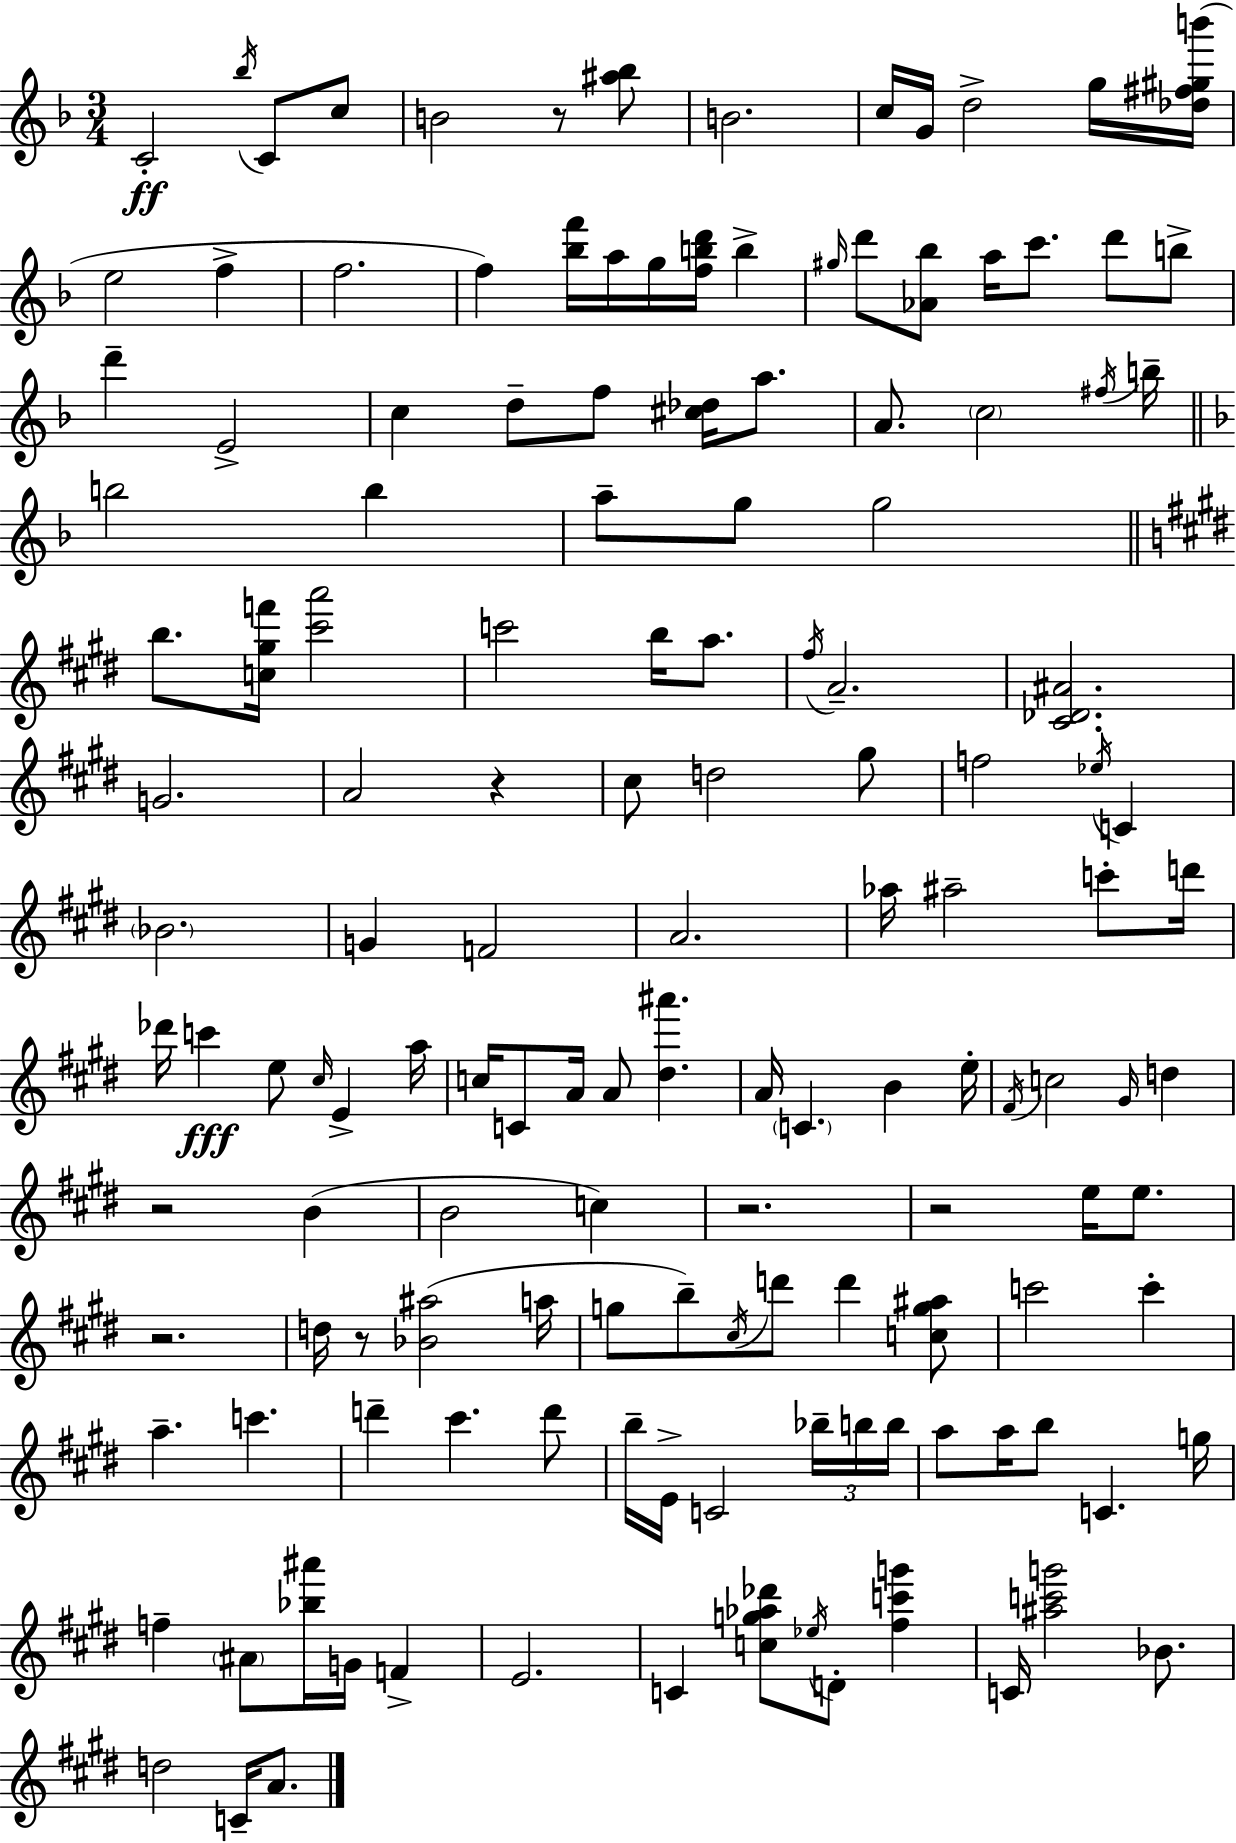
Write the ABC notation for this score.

X:1
T:
M:3/4
L:1/8
K:F
!ff!.C4 {/b/2} C c | =B4 z [^a_b] | =B6 | c/2 G/2 !accent!d4 g/2 ([_d^f^g=b']/2 |
e4 !accent!f2 | f6 | f2) [bf']/2 a/2 g/2 [f=bd']/2 !accent!=b2 | {^g/2} d' [_Ab] =a/2 c'3/2 d' !accent!=b |
!tenuto!d'2 !accent!E4 | c2 !tenuto!d f [^c_d]/2 a3/2 | A3/2 c4 {/^f/2} !tenuto!=b/2 ||
K:Dm
=b4 =b2 | !tenuto!a g g4 ||
K:E
b3/2 [=cg=f']/2 [^c'a']4 | =c'4 b/2 a3/2 | {/f/2} !tenuto!A6 | [C_D^A]6 |
=G6 | A4 z2 | c =d4 g | =f4 {/_e/2} =C2 |
_B6 | =G2 =F4 | A6 | _a/2 !tenuto!^a4 .=c' =d'/2 |
_d'/2 !fff!=c'2 e {^c/2} !accent!E2 a/2 | =c/2 =C A/2 A [d^a']3 | A/2 =C3 B2 .e/2 | {/F/2} =c4 {G/2} =d2 |
z4 (B2 | B4 =c2) | z6 | z4 e/2 e3/2 |
z6 | =d/2 z ([_B^a]4 =a/2 | =g !tenuto!b) {/c/2} =d' =d'2 [=c=g^a] | =c'4 .=c'2 |
!tenuto!a3 =c'3 | !tenuto!=d'2 c'3 =d' | !tenuto!b/2 !accent!E/2 =C4 (3!tenuto!_b/2 =b/2 =b/2 | a a/2 b =C3 =g/2 |
!tenuto!=f2 ^A [_b^a']/2 =G/2 !accent!=F2 | E6 | =C2 [=c=g_a_d'] {/_e/2} .=D [f=c'=g']2 | =C/2 [^a=c'=g']4 _B3/2 |
=d4 !tenuto!=C/2 A3/2 |]